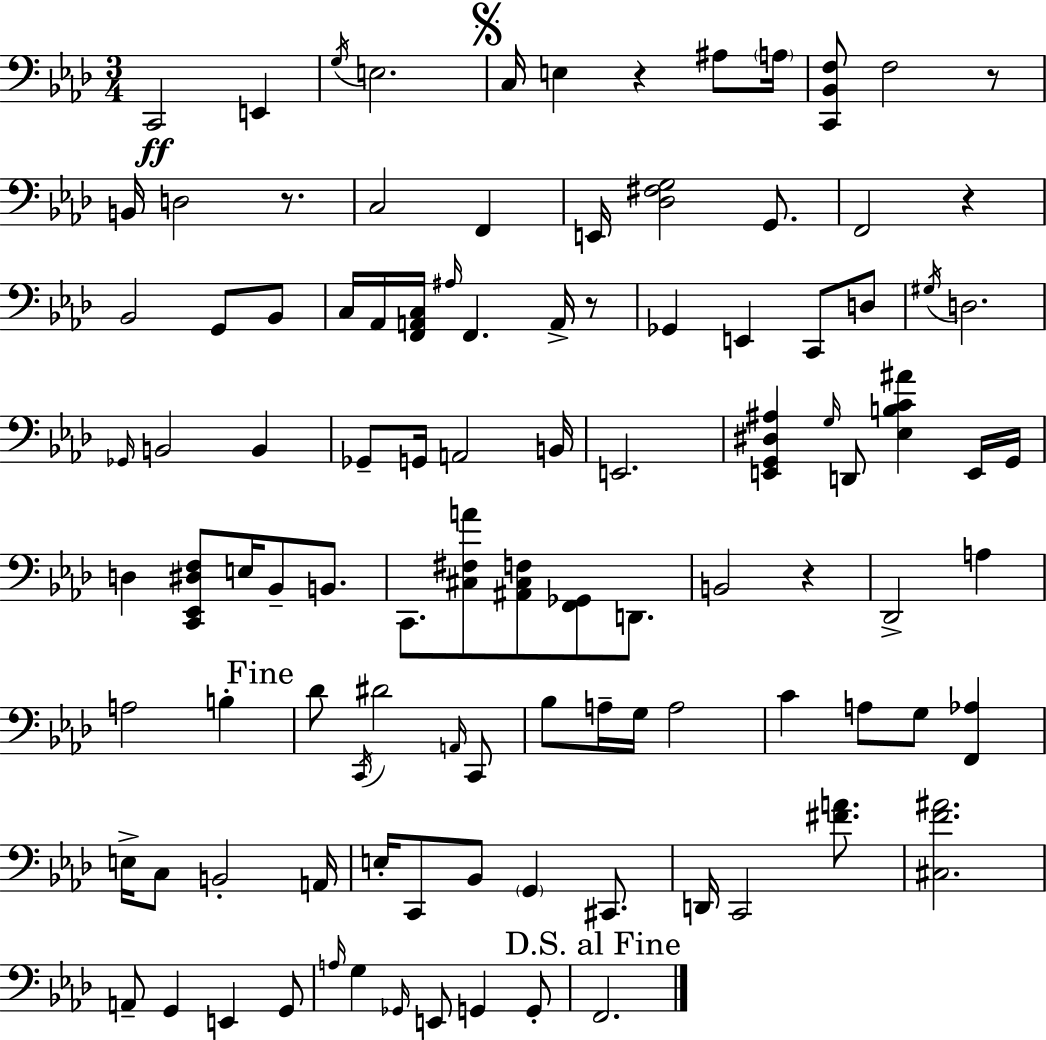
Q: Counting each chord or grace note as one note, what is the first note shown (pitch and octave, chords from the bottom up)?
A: C2